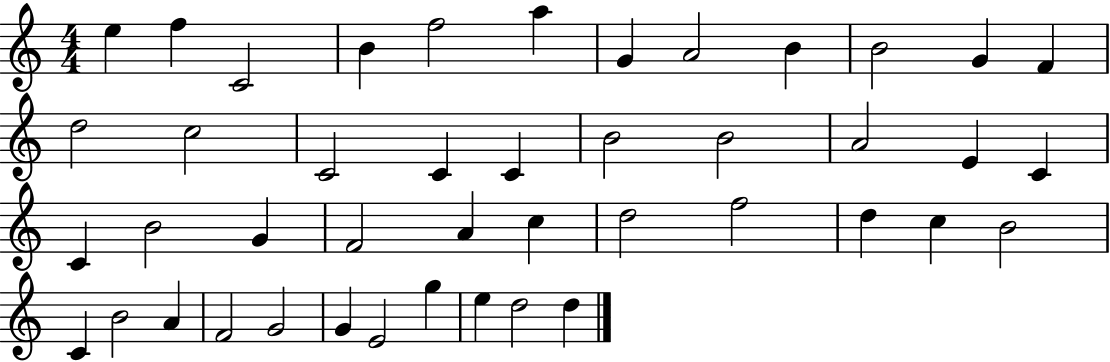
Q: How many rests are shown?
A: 0